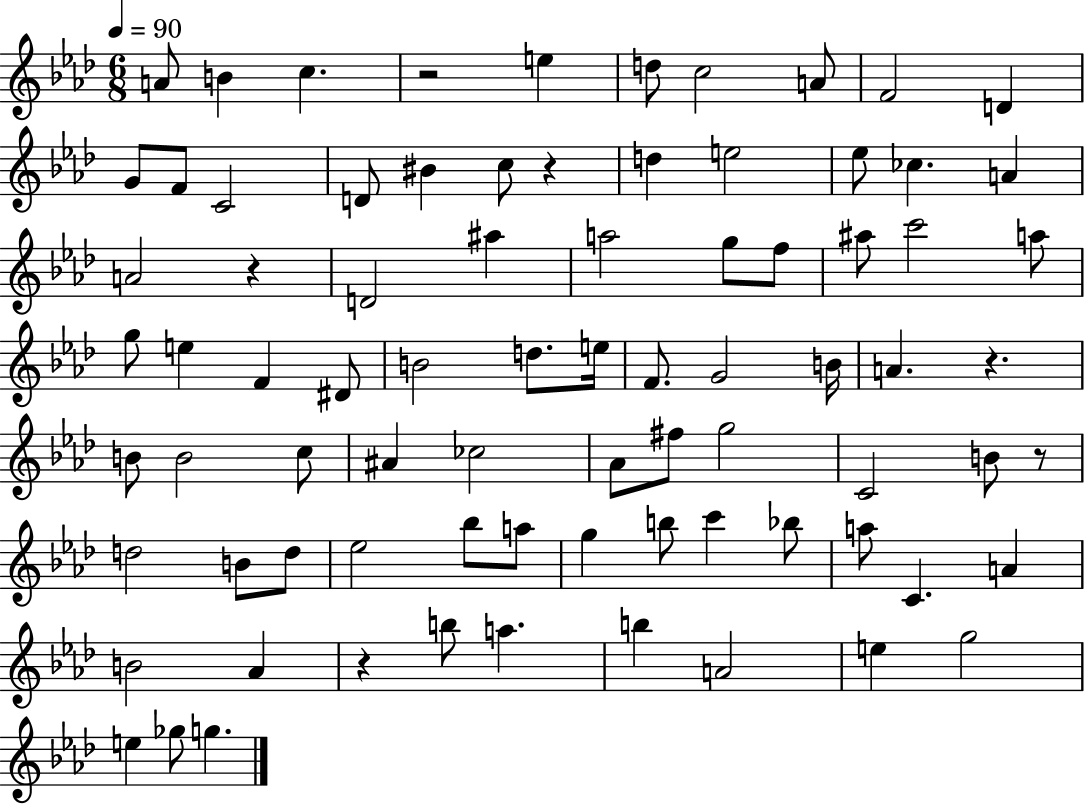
A4/e B4/q C5/q. R/h E5/q D5/e C5/h A4/e F4/h D4/q G4/e F4/e C4/h D4/e B#4/q C5/e R/q D5/q E5/h Eb5/e Cb5/q. A4/q A4/h R/q D4/h A#5/q A5/h G5/e F5/e A#5/e C6/h A5/e G5/e E5/q F4/q D#4/e B4/h D5/e. E5/s F4/e. G4/h B4/s A4/q. R/q. B4/e B4/h C5/e A#4/q Cb5/h Ab4/e F#5/e G5/h C4/h B4/e R/e D5/h B4/e D5/e Eb5/h Bb5/e A5/e G5/q B5/e C6/q Bb5/e A5/e C4/q. A4/q B4/h Ab4/q R/q B5/e A5/q. B5/q A4/h E5/q G5/h E5/q Gb5/e G5/q.